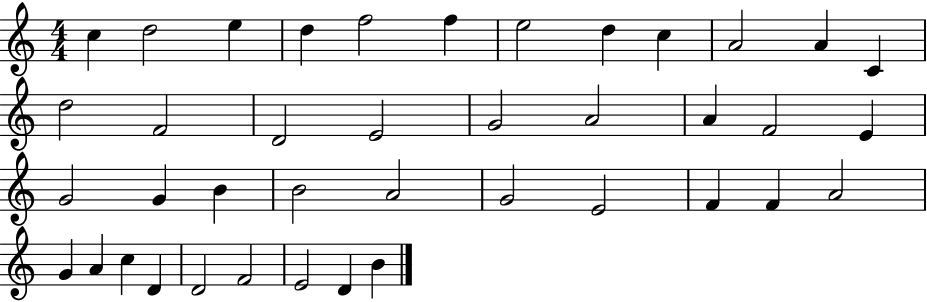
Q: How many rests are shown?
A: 0